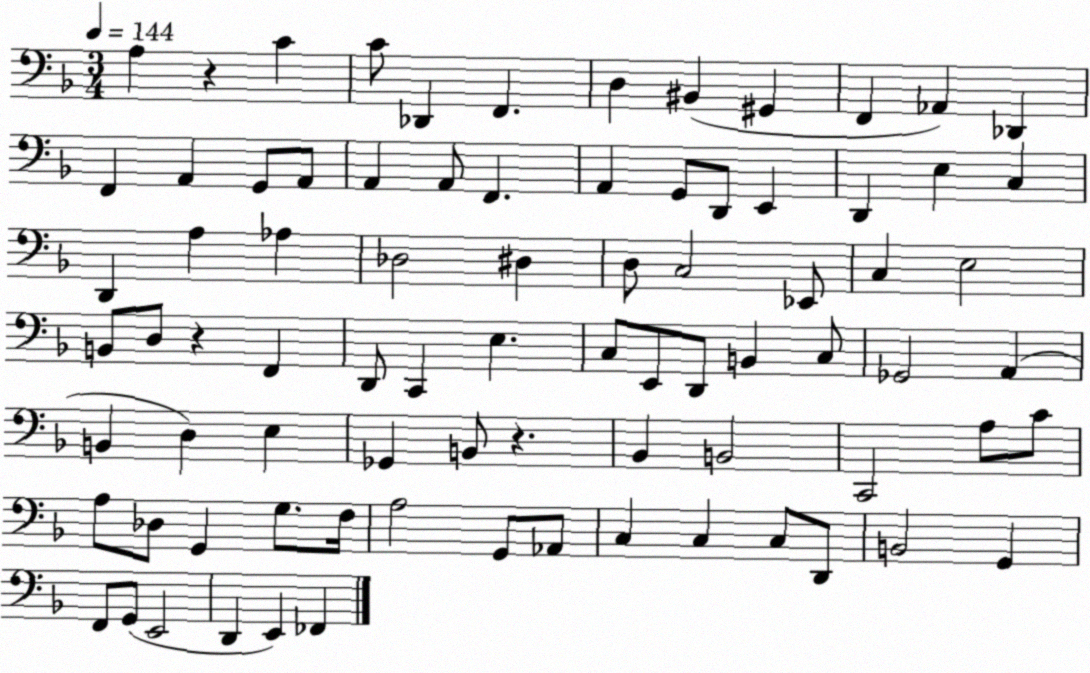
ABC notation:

X:1
T:
M:3/4
L:1/8
Q:1/4=144
K:F clef=bass
A,2 z2 C2 | C _D,,2 F,,3 | D,2 (^B,,2 ^G,,2 | F,,2 _A,,2) _D,,2 |
F,,2 A,,2 G,, A,, | A,,2 A,, F,,3 | A,,2 G,, D,, E,,2 | D,,2 E,2 C,2 |
D,,2 A,2 _A,2 | _D,4 ^D,2 | D, C,4 _E,, | C,2 E,4 |
=B,, D, z2 F,,2 | D,, C,,2 E,3 | C, E,, D,, =B,,2 C, | _G,,4 (A,,2 |
=B,,2 D,2) E,2 | _G,,2 =B,, z3 | B,,2 =B,,4 | C,,4 A, C |
A, _D, G,,2 G,3/2 F,/2 | A,4 G,, _A,, | C,2 C,2 C, D,, | =B,,4 G,,2 |
F,, (G,, E,,4 | D,,2 E,,2) _F,,2 |]